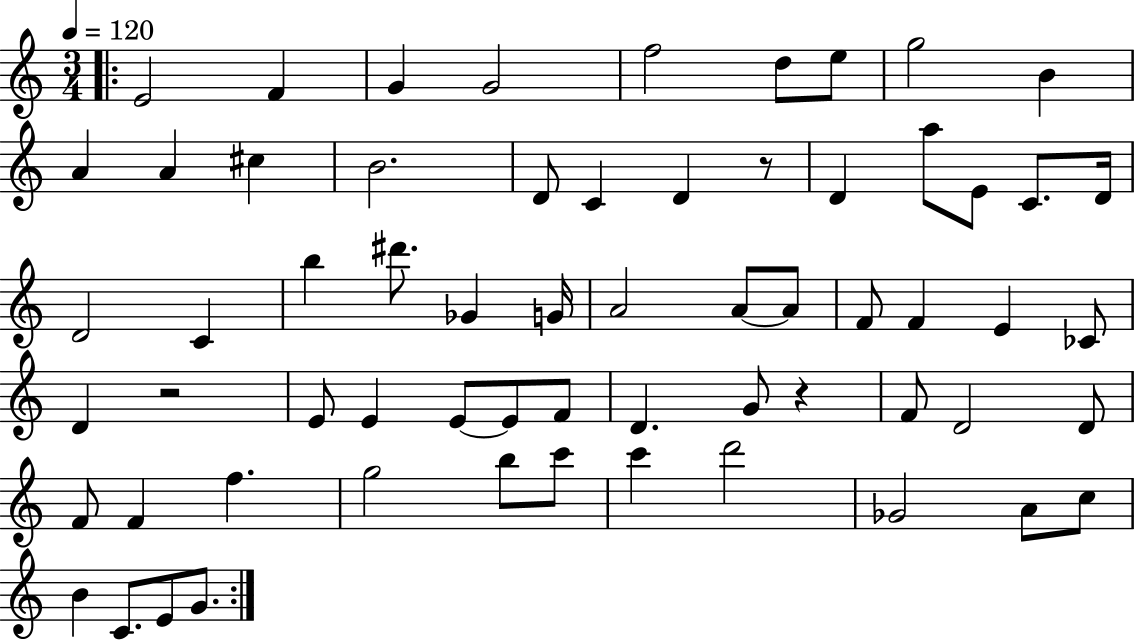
{
  \clef treble
  \numericTimeSignature
  \time 3/4
  \key c \major
  \tempo 4 = 120
  \repeat volta 2 { \bar ".|:" e'2 f'4 | g'4 g'2 | f''2 d''8 e''8 | g''2 b'4 | \break a'4 a'4 cis''4 | b'2. | d'8 c'4 d'4 r8 | d'4 a''8 e'8 c'8. d'16 | \break d'2 c'4 | b''4 dis'''8. ges'4 g'16 | a'2 a'8~ a'8 | f'8 f'4 e'4 ces'8 | \break d'4 r2 | e'8 e'4 e'8~ e'8 f'8 | d'4. g'8 r4 | f'8 d'2 d'8 | \break f'8 f'4 f''4. | g''2 b''8 c'''8 | c'''4 d'''2 | ges'2 a'8 c''8 | \break b'4 c'8. e'8 g'8. | }
}